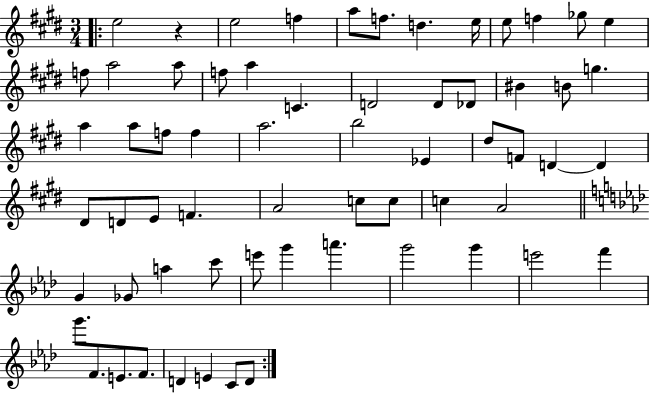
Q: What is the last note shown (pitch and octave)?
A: D4